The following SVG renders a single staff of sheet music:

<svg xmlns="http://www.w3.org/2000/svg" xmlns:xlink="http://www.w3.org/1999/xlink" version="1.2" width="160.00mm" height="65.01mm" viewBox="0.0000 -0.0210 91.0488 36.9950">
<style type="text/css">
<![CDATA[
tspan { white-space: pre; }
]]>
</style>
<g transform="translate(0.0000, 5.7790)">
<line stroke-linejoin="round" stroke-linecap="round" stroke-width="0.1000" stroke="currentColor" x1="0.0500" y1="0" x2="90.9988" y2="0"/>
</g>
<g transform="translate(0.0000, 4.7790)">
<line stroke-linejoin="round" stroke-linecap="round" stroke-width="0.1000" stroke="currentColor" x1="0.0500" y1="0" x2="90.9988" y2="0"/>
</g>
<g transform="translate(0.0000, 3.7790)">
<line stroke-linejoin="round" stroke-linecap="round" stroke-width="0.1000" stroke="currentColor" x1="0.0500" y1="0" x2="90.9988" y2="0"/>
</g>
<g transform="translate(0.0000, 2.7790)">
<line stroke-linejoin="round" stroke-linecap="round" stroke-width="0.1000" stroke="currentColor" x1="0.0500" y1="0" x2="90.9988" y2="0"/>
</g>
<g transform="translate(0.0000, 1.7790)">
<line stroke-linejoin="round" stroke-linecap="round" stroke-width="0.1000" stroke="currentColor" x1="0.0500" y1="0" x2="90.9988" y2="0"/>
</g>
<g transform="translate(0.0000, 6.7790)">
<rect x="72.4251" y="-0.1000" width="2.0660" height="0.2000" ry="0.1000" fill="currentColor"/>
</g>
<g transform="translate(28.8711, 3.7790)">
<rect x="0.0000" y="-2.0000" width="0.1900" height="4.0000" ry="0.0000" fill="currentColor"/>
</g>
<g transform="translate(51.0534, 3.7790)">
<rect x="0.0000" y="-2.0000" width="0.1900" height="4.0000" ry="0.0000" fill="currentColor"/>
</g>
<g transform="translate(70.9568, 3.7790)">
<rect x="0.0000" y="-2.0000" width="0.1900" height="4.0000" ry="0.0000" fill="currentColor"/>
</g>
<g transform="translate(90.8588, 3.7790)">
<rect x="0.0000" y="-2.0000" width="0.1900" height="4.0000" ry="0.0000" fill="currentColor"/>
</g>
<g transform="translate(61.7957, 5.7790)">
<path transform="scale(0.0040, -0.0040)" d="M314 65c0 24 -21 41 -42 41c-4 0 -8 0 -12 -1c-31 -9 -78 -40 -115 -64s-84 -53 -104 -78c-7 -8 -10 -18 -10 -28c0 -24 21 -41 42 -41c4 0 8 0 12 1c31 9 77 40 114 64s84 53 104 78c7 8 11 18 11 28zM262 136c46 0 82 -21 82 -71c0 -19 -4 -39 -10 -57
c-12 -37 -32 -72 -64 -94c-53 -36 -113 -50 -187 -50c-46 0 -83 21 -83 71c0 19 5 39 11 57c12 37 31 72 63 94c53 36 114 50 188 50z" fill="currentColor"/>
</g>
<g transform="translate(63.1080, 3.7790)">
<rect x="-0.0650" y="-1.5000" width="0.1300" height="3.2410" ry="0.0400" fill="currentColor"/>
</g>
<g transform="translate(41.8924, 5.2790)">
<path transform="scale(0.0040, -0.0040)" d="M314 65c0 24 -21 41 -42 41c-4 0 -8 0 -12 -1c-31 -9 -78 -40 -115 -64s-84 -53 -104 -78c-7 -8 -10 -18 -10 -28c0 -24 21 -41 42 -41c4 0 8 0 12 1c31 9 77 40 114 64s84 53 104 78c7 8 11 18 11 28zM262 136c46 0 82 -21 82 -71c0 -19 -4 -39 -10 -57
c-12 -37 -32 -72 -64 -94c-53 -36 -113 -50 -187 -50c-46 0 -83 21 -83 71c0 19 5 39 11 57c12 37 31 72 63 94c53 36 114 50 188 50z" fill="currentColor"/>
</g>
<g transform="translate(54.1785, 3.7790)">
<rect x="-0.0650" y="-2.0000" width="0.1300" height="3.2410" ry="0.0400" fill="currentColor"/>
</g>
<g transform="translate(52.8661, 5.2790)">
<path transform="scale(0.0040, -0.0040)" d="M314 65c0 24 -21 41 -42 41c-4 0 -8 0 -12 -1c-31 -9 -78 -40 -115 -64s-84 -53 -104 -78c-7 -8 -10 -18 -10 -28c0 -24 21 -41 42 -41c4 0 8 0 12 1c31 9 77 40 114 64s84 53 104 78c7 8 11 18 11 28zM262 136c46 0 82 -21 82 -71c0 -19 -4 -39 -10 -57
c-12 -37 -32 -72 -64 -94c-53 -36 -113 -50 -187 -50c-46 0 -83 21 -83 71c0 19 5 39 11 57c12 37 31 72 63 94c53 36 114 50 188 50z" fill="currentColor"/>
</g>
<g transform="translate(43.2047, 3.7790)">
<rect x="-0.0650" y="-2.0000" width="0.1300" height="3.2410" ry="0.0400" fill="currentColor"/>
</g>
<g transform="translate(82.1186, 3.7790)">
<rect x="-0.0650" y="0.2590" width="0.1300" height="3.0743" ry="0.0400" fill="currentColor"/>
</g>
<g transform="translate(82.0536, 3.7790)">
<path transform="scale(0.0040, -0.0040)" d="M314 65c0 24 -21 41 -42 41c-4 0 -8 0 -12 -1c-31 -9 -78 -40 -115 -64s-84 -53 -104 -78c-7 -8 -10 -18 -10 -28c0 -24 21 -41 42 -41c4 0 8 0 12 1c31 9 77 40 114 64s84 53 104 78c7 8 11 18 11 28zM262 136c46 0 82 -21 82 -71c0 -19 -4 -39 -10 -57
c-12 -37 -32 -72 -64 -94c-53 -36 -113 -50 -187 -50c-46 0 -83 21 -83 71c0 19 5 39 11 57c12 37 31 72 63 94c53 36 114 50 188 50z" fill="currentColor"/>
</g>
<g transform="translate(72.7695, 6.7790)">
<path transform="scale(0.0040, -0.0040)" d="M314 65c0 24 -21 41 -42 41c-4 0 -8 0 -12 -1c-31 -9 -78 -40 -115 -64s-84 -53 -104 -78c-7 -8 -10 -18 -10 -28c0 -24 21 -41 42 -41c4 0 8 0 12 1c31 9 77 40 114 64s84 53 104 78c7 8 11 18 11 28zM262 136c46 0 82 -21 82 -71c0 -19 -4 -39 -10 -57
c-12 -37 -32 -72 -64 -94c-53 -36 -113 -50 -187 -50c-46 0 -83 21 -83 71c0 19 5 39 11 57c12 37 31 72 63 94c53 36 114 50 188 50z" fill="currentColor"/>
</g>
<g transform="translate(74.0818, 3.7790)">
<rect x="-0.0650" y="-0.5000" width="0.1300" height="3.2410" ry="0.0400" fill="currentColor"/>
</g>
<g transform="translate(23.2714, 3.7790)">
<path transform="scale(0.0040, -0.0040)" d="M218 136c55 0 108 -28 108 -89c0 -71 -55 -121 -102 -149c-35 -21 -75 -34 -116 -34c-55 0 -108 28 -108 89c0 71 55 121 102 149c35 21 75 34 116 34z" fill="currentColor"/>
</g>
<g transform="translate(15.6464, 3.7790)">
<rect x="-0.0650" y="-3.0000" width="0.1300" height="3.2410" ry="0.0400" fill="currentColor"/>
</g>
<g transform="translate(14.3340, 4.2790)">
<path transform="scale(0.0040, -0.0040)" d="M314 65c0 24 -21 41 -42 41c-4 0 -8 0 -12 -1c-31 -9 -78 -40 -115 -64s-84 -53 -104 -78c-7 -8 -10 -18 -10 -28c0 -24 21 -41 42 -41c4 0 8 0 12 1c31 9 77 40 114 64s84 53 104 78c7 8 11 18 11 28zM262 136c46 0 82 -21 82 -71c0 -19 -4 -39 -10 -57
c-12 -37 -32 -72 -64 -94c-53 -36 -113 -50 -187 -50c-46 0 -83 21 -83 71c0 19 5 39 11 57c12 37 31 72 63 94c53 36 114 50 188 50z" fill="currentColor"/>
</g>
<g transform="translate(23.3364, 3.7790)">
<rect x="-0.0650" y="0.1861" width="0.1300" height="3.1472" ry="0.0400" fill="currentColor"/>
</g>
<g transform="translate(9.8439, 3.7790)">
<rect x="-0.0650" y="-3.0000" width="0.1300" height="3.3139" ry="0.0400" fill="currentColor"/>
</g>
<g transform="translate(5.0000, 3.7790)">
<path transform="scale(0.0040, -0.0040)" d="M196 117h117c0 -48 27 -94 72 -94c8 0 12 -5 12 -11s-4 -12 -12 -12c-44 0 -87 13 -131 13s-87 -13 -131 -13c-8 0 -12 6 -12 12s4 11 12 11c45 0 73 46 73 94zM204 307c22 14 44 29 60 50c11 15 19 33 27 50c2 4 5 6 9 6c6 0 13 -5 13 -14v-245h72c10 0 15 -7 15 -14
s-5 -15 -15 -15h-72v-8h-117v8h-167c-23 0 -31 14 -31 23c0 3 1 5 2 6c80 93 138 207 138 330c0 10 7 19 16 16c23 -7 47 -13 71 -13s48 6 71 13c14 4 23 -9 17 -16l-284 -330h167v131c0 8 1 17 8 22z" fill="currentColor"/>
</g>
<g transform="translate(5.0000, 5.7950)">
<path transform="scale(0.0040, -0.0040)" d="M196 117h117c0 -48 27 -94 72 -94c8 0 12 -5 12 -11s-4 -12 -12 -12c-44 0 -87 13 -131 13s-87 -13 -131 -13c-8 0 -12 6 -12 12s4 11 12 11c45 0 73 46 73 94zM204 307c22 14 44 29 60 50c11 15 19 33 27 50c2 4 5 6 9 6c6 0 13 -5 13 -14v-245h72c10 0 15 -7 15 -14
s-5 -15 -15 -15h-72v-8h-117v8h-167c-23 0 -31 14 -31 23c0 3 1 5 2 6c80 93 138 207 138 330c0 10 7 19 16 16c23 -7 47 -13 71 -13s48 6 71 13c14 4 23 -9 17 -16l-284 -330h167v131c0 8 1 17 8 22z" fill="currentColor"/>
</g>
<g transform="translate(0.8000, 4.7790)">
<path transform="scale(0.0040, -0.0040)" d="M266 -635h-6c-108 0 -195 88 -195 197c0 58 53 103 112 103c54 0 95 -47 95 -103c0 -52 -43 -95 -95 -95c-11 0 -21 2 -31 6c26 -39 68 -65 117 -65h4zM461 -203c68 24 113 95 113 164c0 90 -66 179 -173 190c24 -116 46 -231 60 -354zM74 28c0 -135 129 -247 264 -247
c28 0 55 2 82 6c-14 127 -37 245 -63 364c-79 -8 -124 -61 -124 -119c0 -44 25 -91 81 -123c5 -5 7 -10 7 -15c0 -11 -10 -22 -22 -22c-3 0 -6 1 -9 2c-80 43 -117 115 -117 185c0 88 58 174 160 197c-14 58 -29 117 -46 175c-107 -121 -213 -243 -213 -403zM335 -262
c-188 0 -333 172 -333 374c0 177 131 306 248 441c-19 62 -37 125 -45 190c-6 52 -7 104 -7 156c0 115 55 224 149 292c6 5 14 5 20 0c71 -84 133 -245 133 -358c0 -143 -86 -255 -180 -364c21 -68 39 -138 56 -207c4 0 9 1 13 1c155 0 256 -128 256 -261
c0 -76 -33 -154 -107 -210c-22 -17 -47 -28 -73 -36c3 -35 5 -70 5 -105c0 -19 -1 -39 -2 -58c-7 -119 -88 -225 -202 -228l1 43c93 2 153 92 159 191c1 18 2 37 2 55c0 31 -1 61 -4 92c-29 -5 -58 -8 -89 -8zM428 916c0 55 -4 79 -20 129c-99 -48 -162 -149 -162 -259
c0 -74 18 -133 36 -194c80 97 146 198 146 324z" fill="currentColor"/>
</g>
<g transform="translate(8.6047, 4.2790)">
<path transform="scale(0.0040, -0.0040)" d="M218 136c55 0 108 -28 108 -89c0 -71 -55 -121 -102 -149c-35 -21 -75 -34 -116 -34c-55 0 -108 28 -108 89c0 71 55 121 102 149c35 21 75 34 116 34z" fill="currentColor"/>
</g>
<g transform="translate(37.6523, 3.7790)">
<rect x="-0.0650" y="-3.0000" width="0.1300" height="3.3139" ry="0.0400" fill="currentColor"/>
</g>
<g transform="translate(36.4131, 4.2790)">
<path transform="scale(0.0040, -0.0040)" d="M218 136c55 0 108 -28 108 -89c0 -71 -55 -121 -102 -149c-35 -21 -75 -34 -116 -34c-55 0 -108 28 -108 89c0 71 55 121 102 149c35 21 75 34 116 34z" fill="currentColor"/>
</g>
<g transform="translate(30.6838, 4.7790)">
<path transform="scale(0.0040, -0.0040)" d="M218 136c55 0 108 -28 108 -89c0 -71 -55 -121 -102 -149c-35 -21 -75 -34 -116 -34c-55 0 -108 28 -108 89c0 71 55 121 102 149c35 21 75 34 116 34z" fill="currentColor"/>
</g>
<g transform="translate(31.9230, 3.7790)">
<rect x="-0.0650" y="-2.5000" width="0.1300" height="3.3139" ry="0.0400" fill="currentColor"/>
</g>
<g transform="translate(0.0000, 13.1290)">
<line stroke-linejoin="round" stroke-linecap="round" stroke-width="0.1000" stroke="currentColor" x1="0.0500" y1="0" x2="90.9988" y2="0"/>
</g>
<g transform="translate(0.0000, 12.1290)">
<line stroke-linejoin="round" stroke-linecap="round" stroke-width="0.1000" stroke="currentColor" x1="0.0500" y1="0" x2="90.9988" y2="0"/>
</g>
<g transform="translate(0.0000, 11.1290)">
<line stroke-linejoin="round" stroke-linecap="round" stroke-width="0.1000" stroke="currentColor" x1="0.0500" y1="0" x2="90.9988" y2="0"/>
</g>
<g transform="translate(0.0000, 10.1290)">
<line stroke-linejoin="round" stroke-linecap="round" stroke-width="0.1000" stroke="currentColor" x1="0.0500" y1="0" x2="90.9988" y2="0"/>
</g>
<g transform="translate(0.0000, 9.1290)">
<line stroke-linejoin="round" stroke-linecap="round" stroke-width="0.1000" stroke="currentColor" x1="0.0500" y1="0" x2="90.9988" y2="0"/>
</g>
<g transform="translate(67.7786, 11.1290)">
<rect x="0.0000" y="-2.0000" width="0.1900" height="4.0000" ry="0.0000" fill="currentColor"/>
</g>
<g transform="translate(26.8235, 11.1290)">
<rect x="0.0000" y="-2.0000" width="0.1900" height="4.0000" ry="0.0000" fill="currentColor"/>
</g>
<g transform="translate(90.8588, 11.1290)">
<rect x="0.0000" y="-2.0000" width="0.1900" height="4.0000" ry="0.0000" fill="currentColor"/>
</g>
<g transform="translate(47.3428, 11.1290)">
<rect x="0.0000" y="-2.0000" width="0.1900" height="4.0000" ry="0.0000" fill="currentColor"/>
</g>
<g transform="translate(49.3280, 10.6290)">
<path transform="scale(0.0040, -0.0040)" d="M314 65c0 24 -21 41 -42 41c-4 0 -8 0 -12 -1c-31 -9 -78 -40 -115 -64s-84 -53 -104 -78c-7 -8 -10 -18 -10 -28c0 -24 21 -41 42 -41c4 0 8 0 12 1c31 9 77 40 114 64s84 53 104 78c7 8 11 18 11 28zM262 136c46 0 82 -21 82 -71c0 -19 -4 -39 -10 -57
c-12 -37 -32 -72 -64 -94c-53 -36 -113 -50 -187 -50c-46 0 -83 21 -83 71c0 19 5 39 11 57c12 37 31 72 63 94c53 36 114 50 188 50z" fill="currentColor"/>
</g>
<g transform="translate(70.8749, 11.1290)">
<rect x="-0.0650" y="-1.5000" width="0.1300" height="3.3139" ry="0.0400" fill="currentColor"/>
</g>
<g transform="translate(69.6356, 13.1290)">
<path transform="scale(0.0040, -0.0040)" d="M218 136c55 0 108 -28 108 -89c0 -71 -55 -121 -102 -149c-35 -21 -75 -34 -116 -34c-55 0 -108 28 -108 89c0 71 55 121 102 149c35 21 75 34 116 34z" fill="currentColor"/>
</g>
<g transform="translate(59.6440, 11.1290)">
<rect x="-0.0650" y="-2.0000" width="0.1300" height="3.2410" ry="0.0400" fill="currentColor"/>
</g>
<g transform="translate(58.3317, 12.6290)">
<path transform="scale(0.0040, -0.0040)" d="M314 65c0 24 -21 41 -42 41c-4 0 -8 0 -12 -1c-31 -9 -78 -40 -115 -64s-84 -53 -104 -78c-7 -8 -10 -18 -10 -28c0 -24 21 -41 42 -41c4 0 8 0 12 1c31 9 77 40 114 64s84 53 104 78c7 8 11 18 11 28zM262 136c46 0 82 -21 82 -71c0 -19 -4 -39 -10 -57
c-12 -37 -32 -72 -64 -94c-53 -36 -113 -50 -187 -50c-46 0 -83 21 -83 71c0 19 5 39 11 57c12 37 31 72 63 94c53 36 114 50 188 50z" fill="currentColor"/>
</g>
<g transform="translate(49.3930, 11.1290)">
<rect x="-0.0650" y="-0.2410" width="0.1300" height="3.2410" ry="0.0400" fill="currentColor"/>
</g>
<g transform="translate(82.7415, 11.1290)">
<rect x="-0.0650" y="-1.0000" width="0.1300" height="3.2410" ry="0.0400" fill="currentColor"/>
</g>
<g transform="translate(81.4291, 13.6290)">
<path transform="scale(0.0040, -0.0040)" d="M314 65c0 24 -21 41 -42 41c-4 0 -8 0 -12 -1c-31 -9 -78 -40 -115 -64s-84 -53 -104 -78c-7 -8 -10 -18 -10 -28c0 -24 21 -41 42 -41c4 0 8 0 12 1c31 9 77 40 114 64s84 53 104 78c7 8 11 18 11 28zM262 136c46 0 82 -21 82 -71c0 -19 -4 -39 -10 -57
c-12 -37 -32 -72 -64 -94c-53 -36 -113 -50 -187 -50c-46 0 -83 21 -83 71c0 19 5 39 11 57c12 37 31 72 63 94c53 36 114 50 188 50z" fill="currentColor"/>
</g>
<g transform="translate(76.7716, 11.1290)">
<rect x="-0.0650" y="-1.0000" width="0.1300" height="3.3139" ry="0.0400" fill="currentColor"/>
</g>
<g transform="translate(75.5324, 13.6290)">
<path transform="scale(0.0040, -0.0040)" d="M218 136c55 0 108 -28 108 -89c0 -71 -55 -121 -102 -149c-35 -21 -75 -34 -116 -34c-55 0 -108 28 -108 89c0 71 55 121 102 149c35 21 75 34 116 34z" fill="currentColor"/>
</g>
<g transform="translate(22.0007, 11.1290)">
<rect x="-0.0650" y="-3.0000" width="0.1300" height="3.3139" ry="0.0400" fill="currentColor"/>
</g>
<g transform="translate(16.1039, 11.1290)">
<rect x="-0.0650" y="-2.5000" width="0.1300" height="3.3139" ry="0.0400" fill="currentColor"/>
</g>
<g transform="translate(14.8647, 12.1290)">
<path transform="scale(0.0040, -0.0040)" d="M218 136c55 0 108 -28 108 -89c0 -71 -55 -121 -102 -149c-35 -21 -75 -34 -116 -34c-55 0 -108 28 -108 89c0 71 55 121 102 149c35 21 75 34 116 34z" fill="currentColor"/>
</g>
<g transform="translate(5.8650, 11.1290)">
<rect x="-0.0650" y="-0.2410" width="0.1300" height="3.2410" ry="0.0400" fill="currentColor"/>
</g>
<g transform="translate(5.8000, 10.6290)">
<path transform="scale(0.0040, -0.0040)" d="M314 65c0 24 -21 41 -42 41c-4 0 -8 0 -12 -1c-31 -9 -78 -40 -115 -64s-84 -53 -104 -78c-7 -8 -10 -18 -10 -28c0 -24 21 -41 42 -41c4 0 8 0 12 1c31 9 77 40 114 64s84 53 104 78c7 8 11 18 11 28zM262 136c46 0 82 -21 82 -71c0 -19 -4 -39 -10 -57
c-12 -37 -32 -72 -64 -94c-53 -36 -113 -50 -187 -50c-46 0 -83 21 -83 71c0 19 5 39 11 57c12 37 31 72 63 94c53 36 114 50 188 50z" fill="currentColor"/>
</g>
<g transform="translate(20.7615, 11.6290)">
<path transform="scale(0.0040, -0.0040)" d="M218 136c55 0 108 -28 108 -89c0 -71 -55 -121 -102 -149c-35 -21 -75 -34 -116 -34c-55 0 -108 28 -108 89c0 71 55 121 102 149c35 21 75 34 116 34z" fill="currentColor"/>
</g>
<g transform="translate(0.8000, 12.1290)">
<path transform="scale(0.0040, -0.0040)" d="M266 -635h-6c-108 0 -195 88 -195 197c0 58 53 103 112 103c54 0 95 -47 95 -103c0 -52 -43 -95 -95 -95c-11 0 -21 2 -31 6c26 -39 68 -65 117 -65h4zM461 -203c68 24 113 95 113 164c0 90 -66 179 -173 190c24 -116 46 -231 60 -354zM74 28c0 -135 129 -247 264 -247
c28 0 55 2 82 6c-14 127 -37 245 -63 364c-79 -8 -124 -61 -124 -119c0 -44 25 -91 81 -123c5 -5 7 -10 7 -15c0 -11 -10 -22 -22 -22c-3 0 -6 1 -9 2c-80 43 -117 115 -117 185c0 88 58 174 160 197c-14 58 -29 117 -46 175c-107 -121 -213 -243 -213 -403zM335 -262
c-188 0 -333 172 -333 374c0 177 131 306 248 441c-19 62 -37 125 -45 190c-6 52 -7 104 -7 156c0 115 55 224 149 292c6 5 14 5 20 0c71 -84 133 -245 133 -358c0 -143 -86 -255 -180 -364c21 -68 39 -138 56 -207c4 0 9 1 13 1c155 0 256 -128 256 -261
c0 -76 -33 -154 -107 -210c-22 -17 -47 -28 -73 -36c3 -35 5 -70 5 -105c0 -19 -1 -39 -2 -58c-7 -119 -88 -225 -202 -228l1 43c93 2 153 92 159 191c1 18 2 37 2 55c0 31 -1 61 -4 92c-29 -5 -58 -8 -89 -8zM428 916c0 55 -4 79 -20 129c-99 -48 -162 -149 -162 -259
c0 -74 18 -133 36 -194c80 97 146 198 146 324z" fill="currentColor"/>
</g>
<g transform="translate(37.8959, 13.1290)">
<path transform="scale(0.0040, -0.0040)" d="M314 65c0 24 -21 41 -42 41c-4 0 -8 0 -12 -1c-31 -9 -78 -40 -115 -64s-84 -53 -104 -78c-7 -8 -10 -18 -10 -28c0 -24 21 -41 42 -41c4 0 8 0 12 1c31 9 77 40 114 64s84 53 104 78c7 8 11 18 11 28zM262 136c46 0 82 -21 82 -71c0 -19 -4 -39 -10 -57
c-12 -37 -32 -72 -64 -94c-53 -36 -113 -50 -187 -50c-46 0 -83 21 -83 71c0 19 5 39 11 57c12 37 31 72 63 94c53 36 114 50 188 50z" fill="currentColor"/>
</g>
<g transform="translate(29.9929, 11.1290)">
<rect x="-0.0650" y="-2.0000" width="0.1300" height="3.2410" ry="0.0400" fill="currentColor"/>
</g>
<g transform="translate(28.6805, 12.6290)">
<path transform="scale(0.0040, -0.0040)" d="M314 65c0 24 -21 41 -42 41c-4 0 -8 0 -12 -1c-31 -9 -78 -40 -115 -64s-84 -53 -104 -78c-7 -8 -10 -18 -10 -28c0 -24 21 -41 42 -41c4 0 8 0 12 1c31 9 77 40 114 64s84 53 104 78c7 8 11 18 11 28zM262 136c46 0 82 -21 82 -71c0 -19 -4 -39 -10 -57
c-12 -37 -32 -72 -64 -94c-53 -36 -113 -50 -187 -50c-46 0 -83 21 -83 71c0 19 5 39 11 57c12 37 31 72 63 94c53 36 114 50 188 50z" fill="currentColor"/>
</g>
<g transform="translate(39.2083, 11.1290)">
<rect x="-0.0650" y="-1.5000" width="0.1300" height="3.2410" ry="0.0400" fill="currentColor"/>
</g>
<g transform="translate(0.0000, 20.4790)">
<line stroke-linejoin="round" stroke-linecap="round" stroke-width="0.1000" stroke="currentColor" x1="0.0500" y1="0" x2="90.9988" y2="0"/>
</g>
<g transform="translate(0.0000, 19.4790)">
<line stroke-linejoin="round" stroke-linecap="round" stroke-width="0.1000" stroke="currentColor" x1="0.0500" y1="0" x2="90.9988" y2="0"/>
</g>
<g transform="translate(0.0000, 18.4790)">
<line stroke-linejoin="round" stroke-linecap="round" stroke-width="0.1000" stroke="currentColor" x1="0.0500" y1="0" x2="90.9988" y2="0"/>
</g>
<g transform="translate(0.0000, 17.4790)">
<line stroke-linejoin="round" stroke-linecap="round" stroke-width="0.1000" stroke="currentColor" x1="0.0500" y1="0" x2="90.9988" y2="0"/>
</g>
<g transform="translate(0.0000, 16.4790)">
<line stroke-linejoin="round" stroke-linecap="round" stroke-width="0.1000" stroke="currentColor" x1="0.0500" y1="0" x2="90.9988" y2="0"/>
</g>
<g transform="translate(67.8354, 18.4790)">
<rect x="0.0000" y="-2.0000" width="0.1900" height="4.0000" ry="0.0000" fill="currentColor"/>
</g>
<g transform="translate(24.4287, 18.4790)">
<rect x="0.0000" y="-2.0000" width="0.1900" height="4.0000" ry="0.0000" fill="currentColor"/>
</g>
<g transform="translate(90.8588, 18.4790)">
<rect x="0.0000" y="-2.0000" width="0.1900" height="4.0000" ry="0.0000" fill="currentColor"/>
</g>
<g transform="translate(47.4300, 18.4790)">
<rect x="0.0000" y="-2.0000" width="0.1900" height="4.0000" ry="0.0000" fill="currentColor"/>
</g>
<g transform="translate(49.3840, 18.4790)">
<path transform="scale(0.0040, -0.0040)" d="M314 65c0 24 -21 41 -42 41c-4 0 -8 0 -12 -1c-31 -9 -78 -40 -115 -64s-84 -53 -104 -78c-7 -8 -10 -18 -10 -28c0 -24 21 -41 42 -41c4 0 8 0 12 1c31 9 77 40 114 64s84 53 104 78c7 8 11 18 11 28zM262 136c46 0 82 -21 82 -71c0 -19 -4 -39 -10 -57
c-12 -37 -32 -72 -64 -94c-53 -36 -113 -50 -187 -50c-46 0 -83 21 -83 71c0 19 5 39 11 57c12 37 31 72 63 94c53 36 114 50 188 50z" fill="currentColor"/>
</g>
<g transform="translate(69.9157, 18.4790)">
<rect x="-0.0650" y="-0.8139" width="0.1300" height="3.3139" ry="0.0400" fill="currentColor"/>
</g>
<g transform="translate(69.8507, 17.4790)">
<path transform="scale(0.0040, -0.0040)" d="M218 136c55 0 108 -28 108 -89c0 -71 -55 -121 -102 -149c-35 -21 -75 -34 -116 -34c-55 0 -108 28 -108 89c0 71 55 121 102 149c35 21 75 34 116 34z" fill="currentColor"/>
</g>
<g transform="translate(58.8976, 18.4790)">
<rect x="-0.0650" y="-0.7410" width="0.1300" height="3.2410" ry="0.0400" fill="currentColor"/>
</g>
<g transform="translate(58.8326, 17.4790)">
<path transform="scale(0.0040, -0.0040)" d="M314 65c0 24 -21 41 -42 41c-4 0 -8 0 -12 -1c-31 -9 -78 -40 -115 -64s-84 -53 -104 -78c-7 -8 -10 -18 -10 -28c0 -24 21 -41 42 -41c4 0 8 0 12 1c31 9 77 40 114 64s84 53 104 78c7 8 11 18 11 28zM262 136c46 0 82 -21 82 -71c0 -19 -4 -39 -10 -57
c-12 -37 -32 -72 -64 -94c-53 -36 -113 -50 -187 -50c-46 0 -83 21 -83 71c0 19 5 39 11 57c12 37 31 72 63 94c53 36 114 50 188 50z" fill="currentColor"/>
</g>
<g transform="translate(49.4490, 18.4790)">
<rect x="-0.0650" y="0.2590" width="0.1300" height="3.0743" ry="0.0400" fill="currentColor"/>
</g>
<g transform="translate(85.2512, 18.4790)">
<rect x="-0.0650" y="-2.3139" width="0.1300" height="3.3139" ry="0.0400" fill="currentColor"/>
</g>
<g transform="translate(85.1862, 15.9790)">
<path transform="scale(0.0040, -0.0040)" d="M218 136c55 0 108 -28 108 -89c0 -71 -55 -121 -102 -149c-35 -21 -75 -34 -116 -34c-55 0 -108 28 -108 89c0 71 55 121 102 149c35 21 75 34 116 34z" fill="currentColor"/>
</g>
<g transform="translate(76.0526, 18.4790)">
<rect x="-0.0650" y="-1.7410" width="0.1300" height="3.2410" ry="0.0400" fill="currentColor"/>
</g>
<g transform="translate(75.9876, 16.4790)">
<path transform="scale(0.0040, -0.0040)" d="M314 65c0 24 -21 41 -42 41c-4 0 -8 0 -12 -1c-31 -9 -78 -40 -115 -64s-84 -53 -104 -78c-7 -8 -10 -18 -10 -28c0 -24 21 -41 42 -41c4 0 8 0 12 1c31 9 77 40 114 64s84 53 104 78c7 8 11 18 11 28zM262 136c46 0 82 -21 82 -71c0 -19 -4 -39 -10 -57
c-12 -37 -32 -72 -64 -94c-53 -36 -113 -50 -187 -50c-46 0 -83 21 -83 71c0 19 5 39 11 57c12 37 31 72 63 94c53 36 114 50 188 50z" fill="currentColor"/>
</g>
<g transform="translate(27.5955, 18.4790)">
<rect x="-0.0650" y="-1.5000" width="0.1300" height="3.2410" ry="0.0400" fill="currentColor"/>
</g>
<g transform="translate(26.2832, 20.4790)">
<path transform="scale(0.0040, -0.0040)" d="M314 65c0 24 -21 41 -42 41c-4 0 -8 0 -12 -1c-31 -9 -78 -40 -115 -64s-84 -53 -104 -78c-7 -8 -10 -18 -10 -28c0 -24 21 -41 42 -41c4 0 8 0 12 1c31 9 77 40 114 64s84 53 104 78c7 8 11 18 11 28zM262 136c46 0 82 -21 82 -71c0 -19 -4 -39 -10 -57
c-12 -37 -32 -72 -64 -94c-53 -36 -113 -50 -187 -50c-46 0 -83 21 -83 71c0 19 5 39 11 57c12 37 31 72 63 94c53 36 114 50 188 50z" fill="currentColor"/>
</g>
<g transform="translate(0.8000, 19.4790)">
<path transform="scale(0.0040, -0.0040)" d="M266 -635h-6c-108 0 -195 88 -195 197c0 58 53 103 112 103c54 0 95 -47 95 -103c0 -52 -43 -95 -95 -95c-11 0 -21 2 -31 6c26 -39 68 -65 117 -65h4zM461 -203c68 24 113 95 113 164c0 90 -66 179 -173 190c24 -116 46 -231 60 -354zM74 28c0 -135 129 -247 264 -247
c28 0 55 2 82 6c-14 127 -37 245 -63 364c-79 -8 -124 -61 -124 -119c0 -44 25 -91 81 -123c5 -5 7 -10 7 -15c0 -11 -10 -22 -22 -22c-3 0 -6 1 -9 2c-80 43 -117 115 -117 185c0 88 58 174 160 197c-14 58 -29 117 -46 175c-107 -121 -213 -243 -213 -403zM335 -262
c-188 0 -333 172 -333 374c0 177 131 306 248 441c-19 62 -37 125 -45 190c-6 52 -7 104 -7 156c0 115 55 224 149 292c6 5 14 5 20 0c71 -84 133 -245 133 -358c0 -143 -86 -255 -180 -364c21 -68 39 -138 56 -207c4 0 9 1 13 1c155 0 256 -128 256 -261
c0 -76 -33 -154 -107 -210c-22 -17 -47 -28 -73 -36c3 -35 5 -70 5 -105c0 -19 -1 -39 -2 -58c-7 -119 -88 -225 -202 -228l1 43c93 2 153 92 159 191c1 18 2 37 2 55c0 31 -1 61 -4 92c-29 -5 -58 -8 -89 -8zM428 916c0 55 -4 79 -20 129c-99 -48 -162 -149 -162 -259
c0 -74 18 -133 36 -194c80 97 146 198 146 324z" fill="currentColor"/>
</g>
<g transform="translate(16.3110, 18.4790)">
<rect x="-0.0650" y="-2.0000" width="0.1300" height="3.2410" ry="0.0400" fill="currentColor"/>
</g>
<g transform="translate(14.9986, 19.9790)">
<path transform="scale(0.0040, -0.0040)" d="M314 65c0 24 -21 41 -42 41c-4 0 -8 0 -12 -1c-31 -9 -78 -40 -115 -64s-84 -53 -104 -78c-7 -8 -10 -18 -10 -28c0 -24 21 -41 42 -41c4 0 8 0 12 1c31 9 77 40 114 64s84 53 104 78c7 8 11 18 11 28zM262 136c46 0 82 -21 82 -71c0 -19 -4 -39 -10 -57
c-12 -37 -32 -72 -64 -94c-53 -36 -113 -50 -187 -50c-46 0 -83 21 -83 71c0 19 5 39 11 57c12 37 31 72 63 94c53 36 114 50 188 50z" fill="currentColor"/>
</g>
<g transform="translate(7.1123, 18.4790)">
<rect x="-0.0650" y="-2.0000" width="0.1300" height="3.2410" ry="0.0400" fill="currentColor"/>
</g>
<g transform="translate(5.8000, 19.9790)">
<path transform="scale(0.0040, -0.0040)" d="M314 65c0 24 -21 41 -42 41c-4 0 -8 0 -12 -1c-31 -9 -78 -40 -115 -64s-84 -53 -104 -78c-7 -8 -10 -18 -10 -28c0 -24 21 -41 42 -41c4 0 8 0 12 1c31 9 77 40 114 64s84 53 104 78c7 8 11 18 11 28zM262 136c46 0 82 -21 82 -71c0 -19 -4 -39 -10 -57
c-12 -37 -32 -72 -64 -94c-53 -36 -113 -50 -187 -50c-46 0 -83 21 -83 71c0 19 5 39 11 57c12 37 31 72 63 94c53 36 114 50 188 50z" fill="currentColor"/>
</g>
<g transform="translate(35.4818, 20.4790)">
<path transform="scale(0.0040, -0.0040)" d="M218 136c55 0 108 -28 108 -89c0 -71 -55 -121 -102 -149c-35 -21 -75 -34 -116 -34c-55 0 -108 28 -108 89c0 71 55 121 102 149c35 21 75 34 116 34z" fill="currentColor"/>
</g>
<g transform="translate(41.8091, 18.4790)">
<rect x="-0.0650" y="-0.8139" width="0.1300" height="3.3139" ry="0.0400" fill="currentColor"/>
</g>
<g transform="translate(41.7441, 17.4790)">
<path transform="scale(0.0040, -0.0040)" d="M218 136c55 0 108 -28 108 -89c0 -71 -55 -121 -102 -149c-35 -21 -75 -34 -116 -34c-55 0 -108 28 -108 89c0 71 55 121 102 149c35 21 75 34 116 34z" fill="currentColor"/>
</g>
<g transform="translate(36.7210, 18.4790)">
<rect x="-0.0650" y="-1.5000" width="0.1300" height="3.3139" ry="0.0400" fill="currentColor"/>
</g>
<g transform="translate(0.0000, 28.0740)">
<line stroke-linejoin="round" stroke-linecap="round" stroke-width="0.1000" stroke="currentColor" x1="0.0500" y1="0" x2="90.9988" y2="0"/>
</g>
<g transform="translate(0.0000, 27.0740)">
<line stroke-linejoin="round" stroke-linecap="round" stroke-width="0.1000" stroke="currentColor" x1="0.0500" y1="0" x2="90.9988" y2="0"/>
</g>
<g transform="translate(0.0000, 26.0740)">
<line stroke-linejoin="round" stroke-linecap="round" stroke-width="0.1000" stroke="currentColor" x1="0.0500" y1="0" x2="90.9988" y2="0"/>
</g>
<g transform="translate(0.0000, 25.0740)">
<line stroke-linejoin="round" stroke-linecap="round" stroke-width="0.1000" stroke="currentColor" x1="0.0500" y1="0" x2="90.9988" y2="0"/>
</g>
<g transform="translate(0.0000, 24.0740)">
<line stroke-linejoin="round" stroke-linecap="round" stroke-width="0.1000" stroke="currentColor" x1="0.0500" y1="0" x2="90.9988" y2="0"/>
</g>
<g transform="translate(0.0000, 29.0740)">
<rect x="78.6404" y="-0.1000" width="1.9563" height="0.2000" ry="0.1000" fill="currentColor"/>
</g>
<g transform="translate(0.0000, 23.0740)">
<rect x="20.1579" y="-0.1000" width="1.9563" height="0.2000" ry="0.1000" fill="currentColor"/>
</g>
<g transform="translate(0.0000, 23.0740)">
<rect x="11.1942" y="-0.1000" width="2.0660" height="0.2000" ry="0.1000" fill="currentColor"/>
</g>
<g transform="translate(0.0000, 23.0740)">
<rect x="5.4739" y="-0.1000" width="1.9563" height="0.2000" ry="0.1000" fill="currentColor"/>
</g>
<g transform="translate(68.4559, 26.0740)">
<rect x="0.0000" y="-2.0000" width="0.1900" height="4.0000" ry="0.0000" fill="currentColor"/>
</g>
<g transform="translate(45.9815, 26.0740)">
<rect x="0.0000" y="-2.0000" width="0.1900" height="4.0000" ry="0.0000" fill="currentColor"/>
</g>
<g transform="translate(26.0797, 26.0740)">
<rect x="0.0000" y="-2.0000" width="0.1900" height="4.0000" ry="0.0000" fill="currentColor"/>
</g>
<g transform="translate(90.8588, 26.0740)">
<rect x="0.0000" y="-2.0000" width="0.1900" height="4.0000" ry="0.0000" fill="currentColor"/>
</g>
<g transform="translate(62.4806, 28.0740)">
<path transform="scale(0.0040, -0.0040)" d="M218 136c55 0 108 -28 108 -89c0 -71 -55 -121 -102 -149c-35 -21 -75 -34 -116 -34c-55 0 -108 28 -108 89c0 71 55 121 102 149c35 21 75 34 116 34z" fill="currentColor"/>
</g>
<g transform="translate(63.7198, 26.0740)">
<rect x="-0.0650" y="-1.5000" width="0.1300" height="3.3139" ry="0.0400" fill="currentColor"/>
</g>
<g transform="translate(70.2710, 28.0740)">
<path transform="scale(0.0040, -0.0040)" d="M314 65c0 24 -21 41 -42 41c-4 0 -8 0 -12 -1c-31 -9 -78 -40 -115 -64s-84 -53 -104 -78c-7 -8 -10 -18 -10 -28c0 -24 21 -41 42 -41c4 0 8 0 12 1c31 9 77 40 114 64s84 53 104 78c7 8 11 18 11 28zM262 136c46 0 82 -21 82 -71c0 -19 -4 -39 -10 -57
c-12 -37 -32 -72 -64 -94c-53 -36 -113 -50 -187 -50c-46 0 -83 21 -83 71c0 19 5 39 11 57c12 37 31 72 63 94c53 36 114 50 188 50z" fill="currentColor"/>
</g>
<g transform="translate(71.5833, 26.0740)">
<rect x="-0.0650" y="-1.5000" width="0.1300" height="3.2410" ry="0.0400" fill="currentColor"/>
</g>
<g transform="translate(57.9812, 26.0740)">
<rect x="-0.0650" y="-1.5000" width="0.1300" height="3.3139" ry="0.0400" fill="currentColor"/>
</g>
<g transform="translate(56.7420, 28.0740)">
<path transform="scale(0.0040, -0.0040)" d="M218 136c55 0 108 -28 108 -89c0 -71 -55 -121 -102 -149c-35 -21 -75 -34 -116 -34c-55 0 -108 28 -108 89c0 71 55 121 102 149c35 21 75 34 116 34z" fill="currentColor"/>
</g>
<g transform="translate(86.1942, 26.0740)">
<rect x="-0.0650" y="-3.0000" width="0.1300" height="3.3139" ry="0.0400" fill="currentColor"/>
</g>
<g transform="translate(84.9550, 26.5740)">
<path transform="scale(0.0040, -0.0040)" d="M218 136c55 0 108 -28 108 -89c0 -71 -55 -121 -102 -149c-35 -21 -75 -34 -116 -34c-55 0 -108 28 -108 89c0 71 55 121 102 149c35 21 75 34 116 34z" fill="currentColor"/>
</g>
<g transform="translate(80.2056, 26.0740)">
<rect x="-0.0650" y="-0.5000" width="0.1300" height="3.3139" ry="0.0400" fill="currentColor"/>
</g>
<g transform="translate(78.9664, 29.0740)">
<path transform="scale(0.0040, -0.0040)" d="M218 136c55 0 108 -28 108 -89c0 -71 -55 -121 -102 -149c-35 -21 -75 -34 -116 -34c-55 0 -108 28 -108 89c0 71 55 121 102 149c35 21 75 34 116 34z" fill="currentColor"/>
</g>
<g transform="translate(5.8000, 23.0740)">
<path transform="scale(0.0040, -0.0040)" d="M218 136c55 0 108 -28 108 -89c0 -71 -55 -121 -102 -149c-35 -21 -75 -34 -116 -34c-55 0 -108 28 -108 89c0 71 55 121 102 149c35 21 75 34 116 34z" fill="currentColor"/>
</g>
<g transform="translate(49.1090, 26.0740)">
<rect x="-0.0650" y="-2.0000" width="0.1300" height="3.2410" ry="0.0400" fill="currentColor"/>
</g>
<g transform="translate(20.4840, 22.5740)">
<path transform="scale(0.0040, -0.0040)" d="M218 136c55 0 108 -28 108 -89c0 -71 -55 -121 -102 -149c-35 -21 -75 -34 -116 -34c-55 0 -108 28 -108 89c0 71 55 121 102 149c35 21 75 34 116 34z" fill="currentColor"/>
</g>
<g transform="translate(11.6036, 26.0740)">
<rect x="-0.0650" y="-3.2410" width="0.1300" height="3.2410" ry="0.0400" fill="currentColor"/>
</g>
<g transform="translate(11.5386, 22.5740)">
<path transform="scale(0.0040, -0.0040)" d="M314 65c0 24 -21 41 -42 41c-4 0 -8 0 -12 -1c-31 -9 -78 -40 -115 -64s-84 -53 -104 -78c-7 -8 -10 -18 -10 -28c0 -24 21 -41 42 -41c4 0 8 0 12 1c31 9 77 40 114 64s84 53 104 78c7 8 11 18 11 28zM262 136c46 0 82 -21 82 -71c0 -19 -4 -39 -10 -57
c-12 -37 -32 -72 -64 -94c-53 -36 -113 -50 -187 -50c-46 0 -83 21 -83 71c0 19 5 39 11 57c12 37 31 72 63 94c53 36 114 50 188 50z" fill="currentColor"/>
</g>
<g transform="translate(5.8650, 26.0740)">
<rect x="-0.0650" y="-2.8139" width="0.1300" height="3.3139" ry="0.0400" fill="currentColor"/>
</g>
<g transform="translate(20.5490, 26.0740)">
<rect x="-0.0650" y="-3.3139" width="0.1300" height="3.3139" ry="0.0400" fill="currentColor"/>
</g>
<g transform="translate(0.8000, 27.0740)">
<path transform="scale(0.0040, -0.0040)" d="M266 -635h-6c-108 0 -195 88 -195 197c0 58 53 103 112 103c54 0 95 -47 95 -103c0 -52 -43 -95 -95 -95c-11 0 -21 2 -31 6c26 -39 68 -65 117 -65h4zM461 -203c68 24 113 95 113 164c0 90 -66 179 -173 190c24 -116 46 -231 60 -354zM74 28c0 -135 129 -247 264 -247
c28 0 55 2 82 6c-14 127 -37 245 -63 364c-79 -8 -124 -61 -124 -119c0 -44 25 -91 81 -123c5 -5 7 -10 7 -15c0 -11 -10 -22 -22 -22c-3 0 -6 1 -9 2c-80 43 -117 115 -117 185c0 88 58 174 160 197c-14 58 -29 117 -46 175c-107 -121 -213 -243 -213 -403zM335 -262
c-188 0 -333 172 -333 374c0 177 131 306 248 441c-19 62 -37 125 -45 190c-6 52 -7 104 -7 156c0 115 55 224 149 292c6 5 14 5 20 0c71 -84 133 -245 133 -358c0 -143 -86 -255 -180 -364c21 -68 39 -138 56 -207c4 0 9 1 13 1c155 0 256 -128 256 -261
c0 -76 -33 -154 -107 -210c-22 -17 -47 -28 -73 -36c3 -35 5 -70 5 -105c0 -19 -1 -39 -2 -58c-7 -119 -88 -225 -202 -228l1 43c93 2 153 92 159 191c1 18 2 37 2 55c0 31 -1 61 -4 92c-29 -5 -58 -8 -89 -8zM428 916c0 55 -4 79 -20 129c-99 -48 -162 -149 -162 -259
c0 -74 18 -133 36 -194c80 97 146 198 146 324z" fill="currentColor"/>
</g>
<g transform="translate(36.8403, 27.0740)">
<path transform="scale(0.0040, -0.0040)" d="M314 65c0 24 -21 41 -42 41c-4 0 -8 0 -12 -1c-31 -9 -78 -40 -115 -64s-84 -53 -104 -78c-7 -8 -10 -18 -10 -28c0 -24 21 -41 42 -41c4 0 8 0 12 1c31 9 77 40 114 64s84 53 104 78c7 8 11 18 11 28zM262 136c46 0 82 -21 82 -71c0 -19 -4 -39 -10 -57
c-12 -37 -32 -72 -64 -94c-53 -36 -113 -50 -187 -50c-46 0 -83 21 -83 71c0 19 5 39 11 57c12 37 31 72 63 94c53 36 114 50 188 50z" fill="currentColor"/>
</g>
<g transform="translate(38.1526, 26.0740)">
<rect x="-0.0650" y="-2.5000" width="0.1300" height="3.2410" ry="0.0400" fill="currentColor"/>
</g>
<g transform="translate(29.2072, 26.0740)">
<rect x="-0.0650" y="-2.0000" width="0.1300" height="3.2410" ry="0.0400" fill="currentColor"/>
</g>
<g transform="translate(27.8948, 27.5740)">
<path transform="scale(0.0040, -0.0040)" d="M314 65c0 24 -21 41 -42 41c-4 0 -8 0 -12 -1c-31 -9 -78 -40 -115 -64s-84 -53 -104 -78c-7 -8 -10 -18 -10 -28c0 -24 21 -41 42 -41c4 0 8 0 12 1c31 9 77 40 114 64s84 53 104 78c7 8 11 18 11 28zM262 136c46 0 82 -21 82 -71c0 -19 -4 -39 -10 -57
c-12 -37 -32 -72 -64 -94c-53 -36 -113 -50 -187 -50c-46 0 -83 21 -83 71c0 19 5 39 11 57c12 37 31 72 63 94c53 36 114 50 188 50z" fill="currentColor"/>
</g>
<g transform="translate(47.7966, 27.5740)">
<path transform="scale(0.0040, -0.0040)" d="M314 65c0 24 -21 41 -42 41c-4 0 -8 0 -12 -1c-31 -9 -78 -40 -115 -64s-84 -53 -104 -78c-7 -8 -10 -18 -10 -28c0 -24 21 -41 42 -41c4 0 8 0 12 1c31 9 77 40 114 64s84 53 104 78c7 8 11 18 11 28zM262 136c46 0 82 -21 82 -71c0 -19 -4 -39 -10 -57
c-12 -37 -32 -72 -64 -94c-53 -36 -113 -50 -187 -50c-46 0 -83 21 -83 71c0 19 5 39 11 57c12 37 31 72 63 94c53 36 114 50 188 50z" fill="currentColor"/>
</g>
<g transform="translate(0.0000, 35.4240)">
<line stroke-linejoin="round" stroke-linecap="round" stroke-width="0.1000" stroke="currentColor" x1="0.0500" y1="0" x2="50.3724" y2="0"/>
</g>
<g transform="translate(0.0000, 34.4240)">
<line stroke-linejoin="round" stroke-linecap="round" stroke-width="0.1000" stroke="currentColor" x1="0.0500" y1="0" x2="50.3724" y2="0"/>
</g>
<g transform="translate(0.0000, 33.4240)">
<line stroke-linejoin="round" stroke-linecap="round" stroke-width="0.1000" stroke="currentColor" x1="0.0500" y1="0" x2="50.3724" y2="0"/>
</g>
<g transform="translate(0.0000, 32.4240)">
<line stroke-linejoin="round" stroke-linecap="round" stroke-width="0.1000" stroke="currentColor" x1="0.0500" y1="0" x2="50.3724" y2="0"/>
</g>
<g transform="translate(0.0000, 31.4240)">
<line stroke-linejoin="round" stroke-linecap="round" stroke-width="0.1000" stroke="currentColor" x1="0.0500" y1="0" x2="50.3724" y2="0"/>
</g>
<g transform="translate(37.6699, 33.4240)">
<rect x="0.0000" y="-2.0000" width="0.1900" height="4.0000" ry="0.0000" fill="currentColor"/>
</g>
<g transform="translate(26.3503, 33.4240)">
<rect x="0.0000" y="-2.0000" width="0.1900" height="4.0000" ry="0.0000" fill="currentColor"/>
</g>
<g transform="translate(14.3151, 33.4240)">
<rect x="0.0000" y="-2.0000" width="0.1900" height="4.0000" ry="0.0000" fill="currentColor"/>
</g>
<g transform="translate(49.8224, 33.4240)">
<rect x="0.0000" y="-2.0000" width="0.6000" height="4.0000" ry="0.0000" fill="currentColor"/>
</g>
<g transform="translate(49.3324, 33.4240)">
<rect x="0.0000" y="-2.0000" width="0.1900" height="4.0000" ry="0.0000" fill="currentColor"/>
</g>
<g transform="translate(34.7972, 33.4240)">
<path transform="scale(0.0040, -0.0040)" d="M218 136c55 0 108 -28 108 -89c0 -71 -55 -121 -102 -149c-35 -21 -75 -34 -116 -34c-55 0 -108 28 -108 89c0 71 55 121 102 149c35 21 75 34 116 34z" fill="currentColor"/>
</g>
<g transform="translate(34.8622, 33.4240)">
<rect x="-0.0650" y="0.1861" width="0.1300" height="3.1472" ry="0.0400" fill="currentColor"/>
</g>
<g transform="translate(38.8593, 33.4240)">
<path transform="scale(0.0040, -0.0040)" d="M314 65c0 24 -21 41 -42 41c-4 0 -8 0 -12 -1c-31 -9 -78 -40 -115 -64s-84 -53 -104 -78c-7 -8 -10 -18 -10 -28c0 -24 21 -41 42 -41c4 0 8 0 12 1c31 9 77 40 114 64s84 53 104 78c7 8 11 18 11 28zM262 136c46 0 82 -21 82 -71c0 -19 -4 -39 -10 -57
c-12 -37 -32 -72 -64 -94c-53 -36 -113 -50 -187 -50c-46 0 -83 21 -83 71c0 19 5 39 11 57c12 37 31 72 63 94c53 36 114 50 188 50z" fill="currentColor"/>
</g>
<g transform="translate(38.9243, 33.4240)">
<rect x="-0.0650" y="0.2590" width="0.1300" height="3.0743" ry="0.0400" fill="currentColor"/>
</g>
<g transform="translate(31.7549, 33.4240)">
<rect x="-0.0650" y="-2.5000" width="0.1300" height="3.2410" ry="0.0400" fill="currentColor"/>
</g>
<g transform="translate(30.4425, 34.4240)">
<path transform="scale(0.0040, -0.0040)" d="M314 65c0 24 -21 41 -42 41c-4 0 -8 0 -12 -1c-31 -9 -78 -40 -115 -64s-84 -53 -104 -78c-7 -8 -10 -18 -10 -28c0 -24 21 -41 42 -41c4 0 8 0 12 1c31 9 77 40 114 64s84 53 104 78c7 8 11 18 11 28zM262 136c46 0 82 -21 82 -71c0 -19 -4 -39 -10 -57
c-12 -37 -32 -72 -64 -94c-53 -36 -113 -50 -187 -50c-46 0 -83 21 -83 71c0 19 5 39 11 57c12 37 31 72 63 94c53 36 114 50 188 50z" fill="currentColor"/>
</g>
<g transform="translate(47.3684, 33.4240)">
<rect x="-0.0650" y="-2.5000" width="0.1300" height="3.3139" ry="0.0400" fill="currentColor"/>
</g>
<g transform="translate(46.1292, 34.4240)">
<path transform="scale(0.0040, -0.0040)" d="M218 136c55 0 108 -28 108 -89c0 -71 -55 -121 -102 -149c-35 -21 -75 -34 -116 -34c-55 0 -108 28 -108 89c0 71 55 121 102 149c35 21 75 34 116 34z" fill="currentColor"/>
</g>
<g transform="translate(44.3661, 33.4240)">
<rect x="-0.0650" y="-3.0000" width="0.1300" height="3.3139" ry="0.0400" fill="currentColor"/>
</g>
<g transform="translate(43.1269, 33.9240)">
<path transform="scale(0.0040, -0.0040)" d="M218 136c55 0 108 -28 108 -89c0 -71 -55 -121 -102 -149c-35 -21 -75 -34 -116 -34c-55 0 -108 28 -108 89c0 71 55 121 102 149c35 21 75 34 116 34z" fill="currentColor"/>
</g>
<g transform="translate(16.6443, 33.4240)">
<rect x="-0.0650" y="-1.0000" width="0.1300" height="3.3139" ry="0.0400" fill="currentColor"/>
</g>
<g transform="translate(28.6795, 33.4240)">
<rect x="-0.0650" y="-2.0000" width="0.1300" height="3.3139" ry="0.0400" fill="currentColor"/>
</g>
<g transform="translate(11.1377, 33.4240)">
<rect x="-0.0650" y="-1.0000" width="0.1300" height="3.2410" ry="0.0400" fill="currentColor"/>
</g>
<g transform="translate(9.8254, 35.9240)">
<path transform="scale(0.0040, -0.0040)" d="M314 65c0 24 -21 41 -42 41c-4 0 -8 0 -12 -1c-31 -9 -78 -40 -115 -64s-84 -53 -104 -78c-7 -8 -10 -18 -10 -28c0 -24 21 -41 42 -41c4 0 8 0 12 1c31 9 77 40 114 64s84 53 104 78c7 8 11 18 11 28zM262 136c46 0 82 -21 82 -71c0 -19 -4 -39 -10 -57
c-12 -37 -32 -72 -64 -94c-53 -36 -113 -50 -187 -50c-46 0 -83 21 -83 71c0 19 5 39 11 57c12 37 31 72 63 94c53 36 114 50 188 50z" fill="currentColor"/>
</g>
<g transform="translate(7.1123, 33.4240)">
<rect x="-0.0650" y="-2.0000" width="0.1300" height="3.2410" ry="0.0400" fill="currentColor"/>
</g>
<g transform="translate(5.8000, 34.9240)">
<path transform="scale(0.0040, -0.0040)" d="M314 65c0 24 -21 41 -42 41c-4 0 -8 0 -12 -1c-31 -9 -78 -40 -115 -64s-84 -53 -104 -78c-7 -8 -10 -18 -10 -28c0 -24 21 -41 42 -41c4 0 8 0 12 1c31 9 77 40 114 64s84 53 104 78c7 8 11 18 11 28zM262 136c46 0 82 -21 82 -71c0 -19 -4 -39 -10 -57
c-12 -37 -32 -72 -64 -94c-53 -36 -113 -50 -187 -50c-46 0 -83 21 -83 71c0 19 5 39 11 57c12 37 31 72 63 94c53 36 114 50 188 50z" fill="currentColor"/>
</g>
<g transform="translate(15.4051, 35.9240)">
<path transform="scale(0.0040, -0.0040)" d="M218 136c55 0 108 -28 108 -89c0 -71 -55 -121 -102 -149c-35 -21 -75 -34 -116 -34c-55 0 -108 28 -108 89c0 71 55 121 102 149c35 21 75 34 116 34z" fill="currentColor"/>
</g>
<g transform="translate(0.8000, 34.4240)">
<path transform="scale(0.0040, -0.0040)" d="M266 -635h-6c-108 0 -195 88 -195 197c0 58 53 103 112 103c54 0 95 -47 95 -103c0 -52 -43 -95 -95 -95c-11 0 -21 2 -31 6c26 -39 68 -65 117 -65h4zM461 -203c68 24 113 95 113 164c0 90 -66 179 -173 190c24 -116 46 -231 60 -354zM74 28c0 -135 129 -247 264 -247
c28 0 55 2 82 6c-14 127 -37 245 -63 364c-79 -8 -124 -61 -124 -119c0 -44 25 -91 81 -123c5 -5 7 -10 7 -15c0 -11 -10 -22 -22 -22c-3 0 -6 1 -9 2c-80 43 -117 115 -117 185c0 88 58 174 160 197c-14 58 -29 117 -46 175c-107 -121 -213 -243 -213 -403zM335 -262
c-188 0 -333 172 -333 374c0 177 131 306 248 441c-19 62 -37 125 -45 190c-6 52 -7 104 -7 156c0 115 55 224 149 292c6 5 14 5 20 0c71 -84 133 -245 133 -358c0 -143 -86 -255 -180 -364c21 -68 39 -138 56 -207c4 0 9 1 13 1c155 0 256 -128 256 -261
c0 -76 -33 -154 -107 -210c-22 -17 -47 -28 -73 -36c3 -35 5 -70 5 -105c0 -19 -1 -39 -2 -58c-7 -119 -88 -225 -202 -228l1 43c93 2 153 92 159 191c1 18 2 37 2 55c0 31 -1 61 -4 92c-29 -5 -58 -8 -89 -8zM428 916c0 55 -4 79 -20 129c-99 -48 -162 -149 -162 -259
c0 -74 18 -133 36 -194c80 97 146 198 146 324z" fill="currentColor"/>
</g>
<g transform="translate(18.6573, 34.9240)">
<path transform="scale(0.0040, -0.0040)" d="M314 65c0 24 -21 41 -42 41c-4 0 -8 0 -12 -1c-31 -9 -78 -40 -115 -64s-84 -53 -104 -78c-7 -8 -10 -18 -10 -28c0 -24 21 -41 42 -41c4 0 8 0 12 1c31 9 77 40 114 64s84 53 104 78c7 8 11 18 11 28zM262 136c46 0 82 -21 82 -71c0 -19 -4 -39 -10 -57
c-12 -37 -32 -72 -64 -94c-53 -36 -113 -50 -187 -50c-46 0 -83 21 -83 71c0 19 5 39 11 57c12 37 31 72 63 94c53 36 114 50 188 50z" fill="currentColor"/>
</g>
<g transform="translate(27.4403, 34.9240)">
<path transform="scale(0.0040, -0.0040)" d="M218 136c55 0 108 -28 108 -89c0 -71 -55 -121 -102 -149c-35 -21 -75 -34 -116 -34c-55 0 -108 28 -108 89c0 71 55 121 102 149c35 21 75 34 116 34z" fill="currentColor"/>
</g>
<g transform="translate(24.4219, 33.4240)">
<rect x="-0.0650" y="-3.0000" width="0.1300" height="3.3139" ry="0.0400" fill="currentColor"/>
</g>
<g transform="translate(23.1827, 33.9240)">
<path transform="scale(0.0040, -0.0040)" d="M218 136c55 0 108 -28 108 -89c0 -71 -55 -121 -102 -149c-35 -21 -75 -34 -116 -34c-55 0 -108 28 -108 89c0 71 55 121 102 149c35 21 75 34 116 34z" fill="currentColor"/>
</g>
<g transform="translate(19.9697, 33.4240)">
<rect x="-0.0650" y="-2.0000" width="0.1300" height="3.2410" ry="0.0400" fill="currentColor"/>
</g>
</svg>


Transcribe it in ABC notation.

X:1
T:
M:4/4
L:1/8
K:C
A2 A4 B2 | G2 A2 F4 | F4 E4 | C4 B4 |
c4 G2 A2 | F4 E4 | c4 F4 | E2 D2 D4 |
F4 F4 | E4 E2 d2 | B4 d4 | d2 f4 g2 |
a2 b4 b2 | F4 G4 | F4 E2 E2 | E4 C2 A2 |
F4 D4 | D2 F4 A2 | F2 G4 B2 | B4 A2 G2 |]